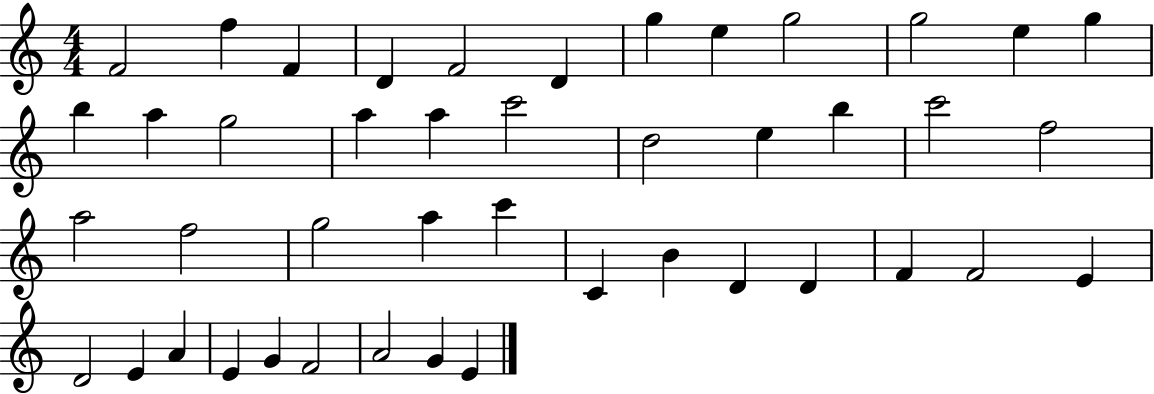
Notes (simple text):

F4/h F5/q F4/q D4/q F4/h D4/q G5/q E5/q G5/h G5/h E5/q G5/q B5/q A5/q G5/h A5/q A5/q C6/h D5/h E5/q B5/q C6/h F5/h A5/h F5/h G5/h A5/q C6/q C4/q B4/q D4/q D4/q F4/q F4/h E4/q D4/h E4/q A4/q E4/q G4/q F4/h A4/h G4/q E4/q